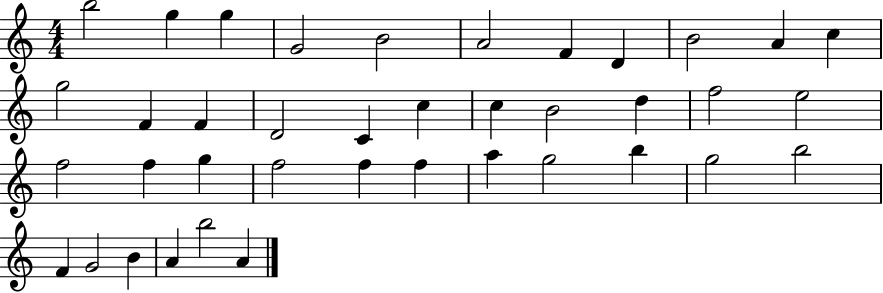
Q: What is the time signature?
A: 4/4